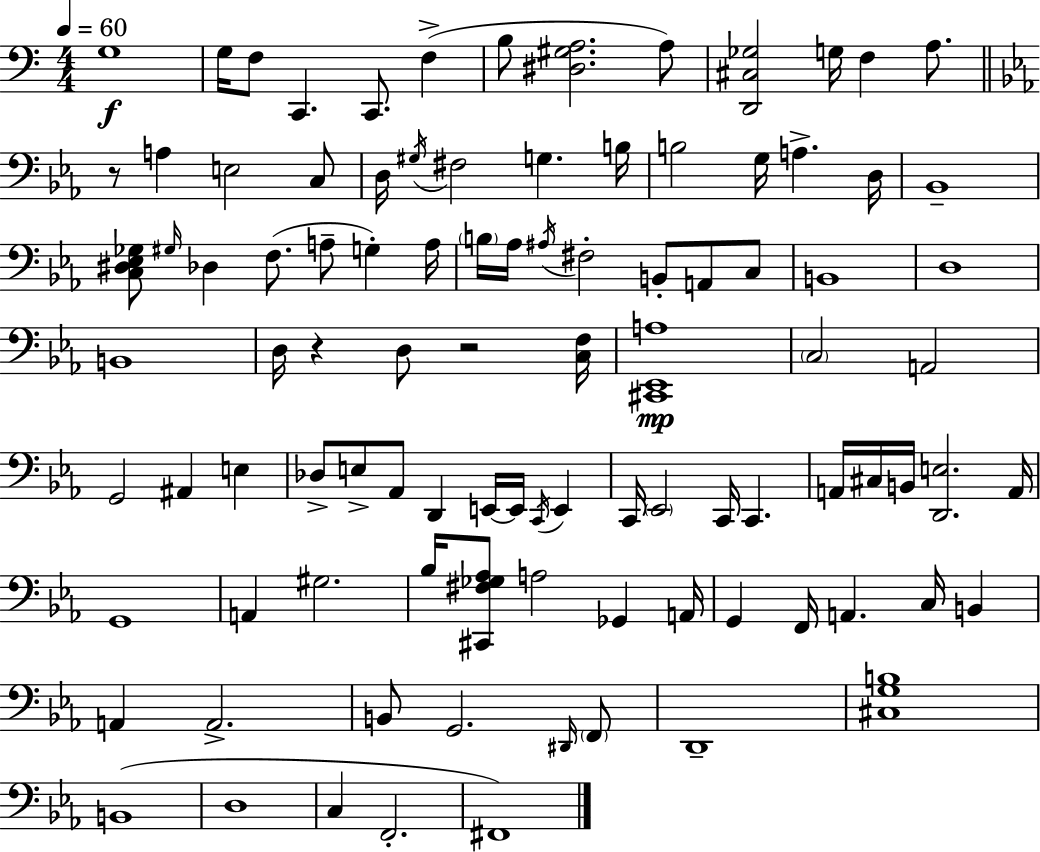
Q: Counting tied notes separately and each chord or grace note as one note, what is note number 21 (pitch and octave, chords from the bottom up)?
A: B3